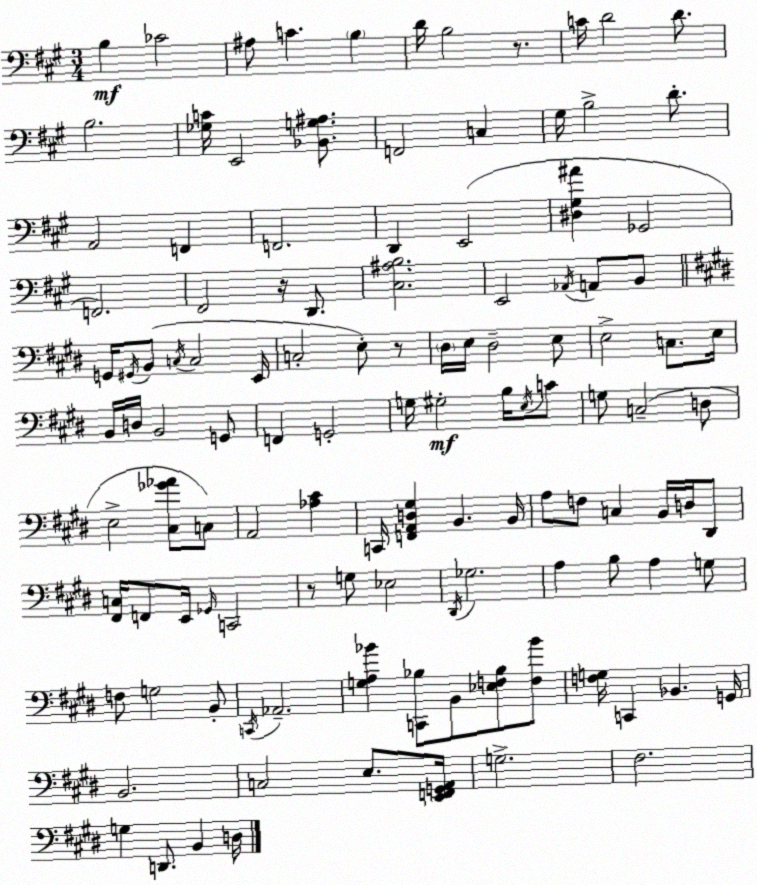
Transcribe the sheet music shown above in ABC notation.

X:1
T:
M:3/4
L:1/8
K:A clef=bass
!mf!B,2 _C4 | ^A, =C3 B,2 | D/2 B,4 z3/2 | =C/2 D4 D3/2 |
B,6 | [_G,=C]/2 E,,4 [_B,,=G,^A,]3/2 | =F,,4 =C,2 | G,/2 !accent!B,4 .D3/2 |
A,,4 =F,,2 | =F,,6 | D,,2 (E,,4 | [^D,G,^A]2 _G,,4 |
=F,,6) | F,,4 z/2 D,,3/2 | [C,^A,B,]6 | E,,4 {/_A,,/2} =A,, B,, ||
K:E clef=bass
=G,,/2 {/^G,,/2} (B,, {/=C,/2} =C,4 E,,/2 | .=C,4 .E,) z | D,/2 E,/2 !tenuto!D,4 E, | !accent!E,4 =C,3/2 E,/2 |
B,,/2 =D,/2 B,,4 =G,, | =F,,2 .=G,,4 | =G,/2 !mf!.^G,4 B,/2 {/E,/2} =C | =G, (!tenuto!=C,4 =D, |
!accent!E,4 [C,_G_A] =C,) | A,,4 [_A,C]2 | =C,,/2 [=F,,A,,=D,G,]2 B,,3 B,,/2 | A, =F, =C,2 B,,/2 =D,/2 ^D,, |
[F,,=C,]/2 =F,, E,,/2 {_G,,/2} =C,,4 | z =G, _E,4 | {/D,,/2} _G,6 | A,2 B, A,2 =G, |
=F, =G,4 .B,, | {/=C,,/2} !tenuto!_A,,6 | [=G,A,_B]2 [=C,,_B,] =B,, [_E,=F,_B,] [=F,_B] | [=F,=G,]/2 =C,,2 _B,,3 =G,,/2 |
B,,6 | =C,4 E,3/2 [E,,=F,,=G,,A,,]/2 | !accent!=G,6 | F,6 |
=G,2 =D,,3/2 B,,2 =D,/2 |]